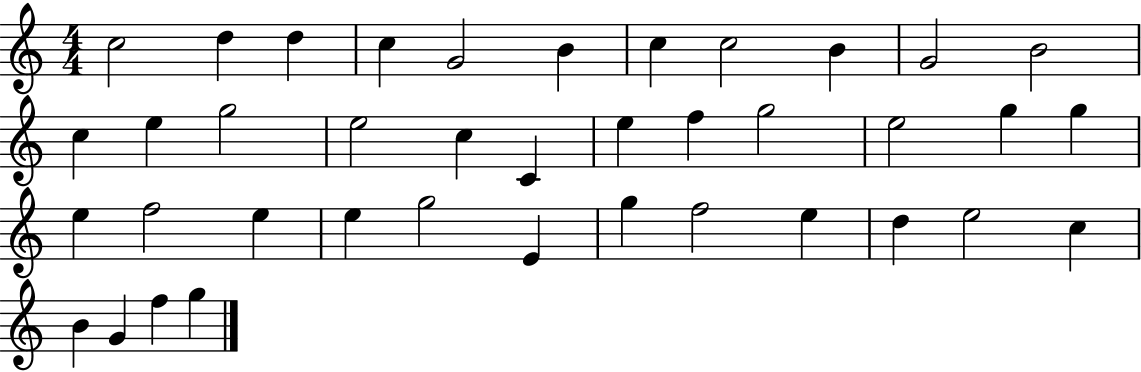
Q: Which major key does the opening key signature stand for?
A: C major